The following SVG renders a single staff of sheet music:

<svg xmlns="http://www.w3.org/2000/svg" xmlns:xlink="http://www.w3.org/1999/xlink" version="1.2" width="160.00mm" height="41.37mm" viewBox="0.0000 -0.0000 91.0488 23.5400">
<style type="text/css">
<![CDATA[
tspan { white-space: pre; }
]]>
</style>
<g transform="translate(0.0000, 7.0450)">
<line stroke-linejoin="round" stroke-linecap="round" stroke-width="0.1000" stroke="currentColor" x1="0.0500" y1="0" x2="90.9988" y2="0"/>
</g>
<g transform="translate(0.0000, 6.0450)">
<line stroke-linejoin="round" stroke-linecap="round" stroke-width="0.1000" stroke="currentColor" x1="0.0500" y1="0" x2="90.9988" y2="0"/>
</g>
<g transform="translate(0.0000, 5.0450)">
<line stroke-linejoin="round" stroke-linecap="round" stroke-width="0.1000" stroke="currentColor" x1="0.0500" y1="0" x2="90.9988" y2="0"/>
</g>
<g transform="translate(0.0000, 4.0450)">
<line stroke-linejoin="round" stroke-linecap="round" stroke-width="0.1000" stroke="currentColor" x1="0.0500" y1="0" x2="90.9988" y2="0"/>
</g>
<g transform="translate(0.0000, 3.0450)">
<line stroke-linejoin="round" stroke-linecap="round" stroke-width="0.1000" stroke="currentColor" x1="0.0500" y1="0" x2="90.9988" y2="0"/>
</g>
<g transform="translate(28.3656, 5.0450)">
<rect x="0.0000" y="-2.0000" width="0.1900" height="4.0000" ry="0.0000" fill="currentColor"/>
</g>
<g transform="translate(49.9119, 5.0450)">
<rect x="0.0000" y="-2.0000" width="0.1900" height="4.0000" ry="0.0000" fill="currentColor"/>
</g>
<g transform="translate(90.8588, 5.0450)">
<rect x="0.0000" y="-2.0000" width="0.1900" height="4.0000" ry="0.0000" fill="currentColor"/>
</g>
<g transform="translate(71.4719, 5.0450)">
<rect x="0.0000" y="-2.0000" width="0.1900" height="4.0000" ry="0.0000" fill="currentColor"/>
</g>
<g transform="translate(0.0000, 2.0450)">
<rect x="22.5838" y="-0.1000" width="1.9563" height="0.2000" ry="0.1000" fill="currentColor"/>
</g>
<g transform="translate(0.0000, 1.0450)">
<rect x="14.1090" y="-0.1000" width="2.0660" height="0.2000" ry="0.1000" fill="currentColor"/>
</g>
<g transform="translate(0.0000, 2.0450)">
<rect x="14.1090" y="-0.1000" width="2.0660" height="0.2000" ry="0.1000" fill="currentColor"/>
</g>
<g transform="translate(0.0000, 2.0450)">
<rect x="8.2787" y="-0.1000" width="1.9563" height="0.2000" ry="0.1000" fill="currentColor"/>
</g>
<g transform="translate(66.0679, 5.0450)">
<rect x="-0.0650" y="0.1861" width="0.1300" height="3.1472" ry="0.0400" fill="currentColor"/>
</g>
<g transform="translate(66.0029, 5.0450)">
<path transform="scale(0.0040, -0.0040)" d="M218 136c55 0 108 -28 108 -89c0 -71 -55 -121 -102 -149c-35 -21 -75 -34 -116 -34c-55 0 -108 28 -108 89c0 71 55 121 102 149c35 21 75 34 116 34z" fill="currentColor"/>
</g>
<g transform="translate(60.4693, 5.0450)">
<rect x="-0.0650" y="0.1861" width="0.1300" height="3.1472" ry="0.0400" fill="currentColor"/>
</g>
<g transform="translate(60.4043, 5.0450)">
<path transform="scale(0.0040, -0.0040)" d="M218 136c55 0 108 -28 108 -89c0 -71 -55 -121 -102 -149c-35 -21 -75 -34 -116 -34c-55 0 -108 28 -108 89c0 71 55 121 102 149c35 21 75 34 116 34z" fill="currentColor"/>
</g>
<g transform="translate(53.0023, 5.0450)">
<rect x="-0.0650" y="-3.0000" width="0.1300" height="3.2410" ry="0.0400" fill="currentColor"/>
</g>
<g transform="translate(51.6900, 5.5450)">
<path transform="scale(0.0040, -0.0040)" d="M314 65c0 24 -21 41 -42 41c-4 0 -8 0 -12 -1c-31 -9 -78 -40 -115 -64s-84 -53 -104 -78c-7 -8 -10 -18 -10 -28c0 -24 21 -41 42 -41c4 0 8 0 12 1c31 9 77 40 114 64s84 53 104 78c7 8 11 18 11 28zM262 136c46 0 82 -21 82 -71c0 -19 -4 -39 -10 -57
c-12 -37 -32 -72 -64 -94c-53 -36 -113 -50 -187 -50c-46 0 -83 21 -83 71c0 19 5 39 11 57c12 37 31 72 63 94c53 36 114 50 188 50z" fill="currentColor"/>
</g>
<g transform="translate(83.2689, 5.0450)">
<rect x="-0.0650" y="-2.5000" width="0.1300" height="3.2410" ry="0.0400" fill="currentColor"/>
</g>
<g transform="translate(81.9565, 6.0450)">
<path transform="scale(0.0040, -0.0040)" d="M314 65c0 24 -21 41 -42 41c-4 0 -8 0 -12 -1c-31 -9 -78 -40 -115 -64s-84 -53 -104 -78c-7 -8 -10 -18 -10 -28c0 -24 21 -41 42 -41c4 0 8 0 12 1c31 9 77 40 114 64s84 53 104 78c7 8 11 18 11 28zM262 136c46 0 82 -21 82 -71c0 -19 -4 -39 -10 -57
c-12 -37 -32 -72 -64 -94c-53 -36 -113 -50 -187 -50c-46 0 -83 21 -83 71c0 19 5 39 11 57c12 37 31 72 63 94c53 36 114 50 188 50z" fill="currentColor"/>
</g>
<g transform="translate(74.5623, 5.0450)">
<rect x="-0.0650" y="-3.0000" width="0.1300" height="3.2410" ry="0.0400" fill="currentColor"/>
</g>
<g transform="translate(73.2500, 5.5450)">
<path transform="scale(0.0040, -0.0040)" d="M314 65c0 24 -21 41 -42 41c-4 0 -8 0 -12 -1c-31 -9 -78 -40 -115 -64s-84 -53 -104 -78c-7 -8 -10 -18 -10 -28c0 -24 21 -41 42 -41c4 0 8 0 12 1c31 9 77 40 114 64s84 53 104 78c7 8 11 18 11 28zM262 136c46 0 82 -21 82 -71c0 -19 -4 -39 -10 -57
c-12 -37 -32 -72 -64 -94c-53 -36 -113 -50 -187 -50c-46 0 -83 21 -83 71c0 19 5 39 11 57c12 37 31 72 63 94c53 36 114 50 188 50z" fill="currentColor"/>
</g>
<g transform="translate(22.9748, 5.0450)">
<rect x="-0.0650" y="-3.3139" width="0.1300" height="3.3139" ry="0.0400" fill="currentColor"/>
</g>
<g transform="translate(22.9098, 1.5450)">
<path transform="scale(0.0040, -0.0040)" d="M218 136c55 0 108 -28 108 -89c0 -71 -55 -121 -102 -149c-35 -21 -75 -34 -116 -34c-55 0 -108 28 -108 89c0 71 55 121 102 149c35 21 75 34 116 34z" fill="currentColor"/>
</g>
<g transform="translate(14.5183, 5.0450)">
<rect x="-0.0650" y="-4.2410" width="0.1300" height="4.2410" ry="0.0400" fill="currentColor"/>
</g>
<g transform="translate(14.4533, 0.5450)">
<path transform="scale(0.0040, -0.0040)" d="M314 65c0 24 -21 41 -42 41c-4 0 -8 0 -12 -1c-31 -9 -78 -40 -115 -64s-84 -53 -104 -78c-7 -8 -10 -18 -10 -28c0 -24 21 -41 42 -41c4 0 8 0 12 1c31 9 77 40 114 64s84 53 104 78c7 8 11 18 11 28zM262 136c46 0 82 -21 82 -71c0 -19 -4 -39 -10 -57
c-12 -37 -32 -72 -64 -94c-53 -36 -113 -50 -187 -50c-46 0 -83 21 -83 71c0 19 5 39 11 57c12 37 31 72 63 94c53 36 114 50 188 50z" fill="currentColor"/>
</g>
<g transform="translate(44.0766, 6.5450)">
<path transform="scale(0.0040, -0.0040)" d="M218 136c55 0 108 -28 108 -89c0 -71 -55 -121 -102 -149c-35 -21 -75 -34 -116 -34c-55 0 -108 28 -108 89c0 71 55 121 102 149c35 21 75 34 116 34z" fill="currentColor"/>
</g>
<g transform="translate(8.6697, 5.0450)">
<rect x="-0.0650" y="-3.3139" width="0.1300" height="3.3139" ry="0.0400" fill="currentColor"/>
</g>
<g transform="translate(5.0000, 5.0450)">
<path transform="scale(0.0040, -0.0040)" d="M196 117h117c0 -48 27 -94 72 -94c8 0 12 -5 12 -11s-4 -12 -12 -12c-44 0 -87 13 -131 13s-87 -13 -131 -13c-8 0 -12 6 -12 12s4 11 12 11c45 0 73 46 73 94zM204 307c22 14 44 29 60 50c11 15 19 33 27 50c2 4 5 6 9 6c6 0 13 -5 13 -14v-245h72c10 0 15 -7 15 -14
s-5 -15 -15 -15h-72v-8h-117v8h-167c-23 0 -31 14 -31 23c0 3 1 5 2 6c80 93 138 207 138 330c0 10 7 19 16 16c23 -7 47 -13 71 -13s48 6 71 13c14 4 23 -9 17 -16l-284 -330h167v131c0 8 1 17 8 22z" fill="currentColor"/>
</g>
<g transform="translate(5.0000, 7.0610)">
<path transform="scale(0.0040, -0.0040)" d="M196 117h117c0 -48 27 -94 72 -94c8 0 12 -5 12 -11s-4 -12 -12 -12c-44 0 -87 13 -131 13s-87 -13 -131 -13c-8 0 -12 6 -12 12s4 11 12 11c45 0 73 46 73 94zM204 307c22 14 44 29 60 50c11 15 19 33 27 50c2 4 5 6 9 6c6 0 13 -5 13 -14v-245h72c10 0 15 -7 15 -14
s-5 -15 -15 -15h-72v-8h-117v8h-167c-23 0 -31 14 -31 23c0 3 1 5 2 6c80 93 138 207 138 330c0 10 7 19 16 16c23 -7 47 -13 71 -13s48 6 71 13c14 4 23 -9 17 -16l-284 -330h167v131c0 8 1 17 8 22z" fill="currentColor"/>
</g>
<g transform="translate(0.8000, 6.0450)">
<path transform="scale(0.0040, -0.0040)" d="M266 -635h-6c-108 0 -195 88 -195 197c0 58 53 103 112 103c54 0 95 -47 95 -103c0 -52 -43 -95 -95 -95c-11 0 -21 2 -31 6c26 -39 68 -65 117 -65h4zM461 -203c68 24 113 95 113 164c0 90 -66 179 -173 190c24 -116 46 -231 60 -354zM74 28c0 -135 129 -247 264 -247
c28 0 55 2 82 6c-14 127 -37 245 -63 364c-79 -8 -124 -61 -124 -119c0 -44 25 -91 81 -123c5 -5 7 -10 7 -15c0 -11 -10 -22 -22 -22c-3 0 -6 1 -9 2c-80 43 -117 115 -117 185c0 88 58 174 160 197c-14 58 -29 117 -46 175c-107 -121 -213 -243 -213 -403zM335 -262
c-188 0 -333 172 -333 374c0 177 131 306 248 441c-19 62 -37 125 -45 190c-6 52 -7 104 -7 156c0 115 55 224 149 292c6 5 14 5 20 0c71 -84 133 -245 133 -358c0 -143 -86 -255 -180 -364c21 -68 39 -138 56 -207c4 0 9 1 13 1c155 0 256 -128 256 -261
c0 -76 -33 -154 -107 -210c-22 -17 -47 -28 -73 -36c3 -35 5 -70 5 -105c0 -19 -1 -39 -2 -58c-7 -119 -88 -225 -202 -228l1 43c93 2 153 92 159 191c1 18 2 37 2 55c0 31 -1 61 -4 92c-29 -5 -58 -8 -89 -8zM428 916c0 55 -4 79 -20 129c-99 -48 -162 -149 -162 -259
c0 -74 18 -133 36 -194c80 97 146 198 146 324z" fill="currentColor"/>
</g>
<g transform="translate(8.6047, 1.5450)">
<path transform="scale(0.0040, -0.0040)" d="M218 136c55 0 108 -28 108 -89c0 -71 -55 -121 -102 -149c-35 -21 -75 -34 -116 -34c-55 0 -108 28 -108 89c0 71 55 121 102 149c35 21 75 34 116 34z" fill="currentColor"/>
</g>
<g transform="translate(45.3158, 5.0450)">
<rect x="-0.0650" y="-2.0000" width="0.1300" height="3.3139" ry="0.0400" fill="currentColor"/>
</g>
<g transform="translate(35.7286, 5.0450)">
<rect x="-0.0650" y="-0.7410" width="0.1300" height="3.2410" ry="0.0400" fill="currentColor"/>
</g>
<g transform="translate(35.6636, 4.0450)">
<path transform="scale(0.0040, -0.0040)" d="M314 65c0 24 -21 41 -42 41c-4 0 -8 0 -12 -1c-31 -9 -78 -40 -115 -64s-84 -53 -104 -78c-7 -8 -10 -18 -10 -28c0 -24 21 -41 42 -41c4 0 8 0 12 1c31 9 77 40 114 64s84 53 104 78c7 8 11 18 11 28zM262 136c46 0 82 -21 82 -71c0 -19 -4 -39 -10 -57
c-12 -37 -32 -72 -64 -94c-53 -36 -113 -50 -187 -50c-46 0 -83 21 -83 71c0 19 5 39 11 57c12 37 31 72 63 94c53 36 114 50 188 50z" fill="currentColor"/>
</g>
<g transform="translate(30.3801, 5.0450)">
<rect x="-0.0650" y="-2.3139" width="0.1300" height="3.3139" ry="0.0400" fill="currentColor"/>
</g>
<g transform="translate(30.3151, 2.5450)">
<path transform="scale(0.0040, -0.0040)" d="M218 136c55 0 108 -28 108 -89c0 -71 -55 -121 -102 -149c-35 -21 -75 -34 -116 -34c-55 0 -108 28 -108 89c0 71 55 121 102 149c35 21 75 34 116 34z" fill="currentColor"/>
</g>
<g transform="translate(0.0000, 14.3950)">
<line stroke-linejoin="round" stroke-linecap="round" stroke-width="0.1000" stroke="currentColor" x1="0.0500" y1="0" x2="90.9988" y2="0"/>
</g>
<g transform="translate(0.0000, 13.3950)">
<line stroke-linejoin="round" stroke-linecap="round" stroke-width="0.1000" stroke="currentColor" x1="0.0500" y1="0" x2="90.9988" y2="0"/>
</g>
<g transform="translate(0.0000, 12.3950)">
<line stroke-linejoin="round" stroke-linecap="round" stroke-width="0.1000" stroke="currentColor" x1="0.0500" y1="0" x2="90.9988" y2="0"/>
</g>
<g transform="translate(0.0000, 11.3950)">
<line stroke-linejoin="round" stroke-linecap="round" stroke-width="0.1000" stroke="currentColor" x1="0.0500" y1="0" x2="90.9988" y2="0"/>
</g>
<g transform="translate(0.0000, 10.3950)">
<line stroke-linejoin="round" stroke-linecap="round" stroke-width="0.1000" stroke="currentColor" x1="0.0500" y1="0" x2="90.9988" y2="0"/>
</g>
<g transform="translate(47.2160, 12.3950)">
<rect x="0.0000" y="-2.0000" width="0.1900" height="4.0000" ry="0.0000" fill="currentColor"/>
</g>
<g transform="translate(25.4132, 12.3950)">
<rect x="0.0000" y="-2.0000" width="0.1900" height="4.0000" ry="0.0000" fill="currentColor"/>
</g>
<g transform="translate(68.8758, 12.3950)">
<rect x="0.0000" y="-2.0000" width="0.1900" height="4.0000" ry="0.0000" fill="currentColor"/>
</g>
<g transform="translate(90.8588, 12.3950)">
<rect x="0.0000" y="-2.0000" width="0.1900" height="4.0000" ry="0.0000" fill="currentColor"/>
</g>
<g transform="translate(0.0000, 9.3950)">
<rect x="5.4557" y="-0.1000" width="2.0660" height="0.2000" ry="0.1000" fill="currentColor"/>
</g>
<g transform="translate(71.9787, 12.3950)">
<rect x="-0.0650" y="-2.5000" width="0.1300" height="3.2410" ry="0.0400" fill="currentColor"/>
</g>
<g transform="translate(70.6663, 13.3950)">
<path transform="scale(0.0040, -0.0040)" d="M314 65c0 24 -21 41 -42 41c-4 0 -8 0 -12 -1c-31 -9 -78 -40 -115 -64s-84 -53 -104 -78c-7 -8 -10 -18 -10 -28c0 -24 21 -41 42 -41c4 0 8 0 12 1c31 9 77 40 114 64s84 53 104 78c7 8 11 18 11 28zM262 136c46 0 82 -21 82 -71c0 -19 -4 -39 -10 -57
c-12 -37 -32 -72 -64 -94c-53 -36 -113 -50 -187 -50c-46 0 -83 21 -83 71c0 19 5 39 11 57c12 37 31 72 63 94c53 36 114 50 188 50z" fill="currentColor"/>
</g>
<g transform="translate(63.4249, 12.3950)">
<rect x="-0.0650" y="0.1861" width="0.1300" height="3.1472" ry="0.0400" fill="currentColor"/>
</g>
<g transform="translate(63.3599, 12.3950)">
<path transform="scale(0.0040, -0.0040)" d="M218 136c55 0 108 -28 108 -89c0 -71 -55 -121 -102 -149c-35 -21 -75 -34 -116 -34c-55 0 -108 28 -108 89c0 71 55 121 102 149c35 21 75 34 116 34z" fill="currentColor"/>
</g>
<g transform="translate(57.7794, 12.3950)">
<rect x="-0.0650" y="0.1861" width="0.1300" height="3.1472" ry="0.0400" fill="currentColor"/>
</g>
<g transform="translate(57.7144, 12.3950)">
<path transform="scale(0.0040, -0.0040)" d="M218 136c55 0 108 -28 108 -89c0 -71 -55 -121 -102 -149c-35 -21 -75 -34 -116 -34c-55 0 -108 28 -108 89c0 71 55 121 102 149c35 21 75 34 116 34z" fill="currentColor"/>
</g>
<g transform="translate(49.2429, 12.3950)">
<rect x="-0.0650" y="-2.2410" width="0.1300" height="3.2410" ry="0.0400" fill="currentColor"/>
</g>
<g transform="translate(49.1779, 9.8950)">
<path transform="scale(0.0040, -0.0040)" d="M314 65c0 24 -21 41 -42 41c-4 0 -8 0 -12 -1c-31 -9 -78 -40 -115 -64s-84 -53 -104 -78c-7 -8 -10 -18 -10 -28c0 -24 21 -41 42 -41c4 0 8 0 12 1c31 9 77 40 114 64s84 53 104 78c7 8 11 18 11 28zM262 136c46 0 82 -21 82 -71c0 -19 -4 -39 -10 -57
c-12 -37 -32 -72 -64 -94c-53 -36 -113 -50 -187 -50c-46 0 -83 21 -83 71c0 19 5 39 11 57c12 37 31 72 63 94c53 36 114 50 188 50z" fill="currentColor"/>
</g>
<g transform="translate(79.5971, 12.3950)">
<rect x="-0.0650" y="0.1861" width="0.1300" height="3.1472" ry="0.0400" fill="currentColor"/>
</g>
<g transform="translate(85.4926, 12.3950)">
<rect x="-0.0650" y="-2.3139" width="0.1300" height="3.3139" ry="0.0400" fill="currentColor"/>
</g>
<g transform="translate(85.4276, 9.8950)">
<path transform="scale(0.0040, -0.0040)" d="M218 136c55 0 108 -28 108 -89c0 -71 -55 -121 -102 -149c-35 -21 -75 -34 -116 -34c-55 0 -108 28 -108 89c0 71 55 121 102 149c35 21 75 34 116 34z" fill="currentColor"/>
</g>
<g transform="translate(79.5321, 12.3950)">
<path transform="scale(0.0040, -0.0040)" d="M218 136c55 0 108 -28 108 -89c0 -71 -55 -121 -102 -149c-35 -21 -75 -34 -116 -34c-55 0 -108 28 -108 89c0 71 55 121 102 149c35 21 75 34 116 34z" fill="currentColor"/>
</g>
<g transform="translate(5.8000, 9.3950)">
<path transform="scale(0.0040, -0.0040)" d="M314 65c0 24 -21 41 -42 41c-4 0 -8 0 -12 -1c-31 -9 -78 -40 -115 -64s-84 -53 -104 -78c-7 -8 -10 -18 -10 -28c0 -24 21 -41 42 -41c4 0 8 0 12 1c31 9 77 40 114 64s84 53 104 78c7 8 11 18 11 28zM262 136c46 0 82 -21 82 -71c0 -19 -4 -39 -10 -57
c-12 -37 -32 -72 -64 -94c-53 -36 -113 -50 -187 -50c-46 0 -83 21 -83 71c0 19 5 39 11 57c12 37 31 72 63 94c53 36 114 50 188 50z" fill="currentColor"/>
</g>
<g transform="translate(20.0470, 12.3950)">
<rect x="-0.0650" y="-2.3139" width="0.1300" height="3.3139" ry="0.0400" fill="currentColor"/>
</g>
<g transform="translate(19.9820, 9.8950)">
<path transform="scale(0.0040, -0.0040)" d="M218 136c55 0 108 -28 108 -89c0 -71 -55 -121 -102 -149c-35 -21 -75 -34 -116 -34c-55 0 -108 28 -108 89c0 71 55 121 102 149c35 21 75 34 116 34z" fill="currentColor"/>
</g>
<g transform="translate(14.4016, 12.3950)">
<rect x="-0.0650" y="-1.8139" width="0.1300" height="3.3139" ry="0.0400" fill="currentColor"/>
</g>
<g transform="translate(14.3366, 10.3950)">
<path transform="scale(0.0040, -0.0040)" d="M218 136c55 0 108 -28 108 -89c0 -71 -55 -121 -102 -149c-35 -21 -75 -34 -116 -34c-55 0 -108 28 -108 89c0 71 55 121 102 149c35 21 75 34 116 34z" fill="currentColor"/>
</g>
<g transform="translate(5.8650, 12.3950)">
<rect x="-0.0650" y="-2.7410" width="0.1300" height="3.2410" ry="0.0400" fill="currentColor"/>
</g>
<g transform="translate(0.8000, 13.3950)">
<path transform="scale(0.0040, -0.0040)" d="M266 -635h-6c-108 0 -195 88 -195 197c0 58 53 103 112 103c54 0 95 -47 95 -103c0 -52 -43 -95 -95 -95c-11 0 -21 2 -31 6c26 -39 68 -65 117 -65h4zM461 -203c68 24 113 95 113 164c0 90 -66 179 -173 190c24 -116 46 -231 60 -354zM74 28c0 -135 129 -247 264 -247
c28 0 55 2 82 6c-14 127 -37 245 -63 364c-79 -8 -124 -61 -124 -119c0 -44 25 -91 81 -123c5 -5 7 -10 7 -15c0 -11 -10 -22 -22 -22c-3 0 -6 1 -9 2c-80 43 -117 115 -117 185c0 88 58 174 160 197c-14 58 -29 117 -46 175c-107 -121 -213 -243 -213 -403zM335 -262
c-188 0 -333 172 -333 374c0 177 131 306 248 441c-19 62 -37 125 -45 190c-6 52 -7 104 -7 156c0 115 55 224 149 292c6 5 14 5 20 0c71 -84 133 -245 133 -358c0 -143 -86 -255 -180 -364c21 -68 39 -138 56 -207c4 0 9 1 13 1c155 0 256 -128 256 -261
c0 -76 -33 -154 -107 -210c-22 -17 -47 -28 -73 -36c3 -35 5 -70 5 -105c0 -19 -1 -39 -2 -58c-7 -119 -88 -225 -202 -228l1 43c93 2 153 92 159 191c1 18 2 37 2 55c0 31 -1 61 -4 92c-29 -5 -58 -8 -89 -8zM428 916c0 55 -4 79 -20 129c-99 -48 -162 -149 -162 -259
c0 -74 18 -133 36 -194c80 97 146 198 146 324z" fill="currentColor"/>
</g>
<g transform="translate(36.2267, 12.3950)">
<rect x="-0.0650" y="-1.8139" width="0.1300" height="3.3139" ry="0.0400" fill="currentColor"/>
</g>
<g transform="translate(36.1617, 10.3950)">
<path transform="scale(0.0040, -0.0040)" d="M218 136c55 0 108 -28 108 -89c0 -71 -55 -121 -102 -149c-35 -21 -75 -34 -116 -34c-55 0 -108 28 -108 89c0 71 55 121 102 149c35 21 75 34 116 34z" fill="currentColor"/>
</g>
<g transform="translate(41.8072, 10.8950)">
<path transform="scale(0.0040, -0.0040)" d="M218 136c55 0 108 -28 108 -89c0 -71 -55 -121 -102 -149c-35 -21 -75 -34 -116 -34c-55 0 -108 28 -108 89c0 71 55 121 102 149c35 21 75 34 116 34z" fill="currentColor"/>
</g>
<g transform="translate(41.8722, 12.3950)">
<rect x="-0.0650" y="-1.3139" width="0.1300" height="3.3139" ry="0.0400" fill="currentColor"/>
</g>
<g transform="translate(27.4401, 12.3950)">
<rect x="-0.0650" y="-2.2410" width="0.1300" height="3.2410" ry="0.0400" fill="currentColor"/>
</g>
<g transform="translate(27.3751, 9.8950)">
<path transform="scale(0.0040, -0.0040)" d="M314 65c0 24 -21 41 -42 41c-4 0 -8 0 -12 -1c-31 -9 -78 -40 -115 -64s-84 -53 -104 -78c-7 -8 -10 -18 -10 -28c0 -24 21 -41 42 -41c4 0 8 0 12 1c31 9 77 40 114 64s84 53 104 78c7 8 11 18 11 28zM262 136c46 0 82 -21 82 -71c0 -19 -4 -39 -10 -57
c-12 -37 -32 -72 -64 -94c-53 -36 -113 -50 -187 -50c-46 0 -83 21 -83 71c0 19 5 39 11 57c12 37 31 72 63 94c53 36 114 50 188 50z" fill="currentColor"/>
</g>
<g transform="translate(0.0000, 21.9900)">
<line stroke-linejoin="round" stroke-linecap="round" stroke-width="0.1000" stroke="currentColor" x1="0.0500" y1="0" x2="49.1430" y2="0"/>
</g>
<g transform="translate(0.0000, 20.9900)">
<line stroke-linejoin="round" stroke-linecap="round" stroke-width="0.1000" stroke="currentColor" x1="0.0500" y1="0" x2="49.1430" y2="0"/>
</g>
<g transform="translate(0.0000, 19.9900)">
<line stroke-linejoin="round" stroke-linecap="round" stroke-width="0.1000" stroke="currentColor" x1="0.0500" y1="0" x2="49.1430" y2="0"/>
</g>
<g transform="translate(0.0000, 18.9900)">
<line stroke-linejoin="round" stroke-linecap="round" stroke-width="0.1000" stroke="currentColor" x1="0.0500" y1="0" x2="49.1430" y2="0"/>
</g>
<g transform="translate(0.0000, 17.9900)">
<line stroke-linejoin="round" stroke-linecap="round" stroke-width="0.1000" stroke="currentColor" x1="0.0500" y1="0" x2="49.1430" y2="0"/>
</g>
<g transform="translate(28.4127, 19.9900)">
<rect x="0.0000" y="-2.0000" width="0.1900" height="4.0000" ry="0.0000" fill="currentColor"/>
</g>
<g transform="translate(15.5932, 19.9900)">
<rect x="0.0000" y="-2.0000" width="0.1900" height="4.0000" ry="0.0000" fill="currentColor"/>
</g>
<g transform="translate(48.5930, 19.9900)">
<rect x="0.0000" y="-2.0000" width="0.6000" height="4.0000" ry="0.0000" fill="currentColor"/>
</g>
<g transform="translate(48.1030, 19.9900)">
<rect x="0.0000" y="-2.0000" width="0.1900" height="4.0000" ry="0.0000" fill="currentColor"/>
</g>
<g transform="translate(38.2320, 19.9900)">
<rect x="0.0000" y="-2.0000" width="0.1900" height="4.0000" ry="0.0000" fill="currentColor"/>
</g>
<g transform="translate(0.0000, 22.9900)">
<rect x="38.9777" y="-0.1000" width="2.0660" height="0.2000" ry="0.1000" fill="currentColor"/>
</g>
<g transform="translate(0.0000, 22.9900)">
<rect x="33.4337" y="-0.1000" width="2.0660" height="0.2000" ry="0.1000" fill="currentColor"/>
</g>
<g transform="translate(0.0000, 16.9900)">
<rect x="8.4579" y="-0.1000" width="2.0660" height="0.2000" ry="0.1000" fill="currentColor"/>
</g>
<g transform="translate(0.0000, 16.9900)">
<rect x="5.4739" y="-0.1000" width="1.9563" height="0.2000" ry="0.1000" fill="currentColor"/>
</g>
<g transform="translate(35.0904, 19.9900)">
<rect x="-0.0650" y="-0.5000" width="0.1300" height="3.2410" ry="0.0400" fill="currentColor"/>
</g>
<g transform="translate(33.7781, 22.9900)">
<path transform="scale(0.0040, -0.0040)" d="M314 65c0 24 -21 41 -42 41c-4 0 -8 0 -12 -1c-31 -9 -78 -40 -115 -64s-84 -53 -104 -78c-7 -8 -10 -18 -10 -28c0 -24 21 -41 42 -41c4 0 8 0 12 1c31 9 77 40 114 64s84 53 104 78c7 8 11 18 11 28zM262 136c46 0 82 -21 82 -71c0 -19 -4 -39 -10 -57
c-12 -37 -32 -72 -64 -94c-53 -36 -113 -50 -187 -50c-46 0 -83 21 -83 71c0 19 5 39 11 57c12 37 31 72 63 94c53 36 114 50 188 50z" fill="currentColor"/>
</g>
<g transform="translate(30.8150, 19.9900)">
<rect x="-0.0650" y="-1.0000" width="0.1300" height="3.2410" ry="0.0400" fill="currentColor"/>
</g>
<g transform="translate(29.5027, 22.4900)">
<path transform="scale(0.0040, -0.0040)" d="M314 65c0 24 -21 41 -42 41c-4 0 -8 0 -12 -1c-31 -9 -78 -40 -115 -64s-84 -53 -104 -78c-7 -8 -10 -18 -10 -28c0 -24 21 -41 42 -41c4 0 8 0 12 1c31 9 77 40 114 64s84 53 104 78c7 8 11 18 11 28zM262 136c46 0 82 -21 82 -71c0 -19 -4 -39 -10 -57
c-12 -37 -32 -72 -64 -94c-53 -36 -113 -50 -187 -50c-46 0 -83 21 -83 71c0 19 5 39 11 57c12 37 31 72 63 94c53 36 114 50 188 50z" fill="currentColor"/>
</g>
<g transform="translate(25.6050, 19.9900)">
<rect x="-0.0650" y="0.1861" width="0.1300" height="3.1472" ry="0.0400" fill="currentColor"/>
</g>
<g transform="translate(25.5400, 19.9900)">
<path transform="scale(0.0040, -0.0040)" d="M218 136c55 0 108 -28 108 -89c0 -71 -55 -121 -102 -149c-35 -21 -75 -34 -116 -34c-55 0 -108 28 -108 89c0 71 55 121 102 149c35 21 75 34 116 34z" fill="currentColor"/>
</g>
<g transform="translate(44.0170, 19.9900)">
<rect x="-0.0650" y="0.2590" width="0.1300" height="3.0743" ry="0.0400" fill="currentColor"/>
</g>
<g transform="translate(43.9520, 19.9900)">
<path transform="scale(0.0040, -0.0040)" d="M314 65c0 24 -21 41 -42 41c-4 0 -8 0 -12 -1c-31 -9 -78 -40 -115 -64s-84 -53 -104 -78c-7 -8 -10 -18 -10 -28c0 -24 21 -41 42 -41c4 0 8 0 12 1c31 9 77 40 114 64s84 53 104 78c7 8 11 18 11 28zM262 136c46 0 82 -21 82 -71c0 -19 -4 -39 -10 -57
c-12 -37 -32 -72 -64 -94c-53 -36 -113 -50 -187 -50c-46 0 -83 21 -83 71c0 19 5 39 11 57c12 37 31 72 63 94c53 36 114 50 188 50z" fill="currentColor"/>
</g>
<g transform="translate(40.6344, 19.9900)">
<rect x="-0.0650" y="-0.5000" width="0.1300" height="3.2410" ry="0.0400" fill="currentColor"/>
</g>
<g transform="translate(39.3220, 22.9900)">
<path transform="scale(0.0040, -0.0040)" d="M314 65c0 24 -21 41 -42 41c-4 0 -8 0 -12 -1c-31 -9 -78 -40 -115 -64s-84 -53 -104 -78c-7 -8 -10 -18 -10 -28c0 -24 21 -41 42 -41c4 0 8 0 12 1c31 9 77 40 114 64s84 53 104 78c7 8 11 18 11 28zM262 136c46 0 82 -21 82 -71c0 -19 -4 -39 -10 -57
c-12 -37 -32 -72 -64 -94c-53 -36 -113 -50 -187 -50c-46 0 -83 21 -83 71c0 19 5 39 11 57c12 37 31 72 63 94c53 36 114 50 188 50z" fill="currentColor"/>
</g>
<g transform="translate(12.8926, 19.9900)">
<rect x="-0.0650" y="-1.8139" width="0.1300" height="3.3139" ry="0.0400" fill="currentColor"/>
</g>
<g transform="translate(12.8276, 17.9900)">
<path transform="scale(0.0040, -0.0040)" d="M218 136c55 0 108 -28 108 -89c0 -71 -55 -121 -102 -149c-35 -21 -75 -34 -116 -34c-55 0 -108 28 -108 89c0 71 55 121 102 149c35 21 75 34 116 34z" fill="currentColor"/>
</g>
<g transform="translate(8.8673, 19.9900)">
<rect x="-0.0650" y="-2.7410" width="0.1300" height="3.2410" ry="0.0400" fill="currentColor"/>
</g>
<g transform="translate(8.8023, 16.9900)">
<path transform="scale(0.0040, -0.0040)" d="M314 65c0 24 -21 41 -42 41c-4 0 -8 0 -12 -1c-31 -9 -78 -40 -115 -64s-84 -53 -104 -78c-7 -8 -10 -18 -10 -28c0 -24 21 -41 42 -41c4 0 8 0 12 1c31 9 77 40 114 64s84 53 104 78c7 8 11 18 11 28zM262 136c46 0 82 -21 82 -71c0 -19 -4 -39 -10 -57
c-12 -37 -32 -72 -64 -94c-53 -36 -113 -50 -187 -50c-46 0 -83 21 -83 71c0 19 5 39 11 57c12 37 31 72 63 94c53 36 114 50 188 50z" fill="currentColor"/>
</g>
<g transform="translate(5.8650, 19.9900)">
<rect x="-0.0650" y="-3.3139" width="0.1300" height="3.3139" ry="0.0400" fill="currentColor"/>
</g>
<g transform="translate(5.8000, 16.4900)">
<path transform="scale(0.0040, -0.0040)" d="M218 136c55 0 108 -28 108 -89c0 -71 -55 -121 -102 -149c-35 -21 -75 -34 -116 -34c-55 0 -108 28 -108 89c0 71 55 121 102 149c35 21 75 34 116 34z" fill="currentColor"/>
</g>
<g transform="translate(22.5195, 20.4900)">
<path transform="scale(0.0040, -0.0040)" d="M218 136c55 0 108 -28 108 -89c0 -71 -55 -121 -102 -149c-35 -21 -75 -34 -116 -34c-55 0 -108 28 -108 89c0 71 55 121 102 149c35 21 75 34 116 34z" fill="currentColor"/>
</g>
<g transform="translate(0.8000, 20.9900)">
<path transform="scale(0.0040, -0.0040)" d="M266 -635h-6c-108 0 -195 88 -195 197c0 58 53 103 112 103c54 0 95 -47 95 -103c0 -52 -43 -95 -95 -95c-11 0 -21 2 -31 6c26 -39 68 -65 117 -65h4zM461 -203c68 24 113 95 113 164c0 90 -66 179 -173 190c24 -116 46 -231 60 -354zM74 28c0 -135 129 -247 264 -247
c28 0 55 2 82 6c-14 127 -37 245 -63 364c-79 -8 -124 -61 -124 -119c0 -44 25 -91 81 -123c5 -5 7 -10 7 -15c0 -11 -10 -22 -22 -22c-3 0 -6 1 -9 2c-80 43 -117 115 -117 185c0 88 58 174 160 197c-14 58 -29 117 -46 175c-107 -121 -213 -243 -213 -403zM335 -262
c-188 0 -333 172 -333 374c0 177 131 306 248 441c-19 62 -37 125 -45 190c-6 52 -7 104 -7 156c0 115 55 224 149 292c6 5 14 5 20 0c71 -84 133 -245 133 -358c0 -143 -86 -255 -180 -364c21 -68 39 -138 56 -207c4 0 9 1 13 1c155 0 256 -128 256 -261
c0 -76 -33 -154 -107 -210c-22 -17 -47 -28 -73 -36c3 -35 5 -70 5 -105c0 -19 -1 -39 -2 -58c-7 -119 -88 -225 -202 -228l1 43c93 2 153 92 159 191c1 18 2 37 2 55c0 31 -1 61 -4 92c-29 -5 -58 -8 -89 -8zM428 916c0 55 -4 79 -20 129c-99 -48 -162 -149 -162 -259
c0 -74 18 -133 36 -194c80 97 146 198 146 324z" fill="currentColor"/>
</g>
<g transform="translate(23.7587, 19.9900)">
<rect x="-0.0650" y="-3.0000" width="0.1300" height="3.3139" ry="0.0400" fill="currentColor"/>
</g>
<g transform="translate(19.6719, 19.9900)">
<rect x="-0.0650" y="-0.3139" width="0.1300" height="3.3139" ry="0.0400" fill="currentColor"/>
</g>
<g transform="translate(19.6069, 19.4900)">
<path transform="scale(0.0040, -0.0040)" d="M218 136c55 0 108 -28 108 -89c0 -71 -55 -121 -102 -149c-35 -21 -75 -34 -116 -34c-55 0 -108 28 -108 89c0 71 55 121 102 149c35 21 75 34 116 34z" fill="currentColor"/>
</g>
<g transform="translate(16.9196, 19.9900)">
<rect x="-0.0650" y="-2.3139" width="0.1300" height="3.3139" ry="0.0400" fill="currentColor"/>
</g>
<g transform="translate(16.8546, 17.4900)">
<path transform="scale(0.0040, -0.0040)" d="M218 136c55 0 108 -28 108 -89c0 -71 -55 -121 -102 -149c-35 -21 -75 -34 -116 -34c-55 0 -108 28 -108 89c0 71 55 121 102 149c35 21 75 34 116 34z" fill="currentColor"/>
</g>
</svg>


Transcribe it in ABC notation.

X:1
T:
M:4/4
L:1/8
K:C
b2 d'4 b2 | g2 d4 F2 | A4 B2 B2 | A4 G4 |
a4 f2 g2 | g4 f2 e2 | g4 B2 B2 | G4 B2 g2 |
b2 a4 f2 | g2 c2 A2 B2 | D4 C4 | C4 B4 |]